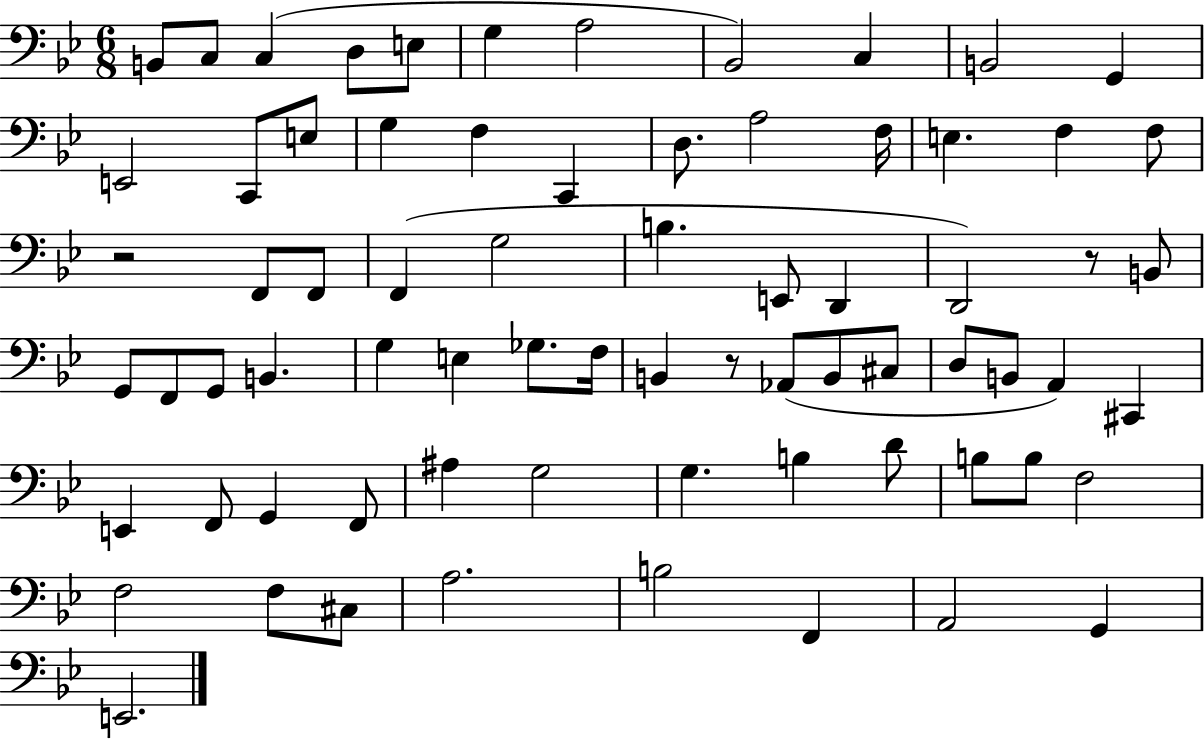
X:1
T:
M:6/8
L:1/8
K:Bb clef=bass
=B,, C, (C,2 D, =E, | G,2 A,4 | B,,4) C,2 | =B,,4 G,,2 |
=E,,4 C,, =E, | G,2 F,2 C,,2 | D,3/2 A,4 F,/2 | =E,3 F,2 F, |
z4 F,, F,, | (F,,2 G,4 | =B,3 =E,, D,,2 | D,,4) z =B,, |
G,, F,, G,, =B,,3 | G,2 =E,2 _G,3/2 F,/2 | =B,,2 z (_A,, =B,, ^C, | D, =B,, A,,2) ^C,,2 |
=E,,2 F,, G,,2 F,, | ^A,2 G,4 | G,3 =B,2 D | =B, =B, F,4 |
F,4 F, ^C, | A,6 | =B,4 F,,2 | A,,4 G,,2 |
=E,,6 |]